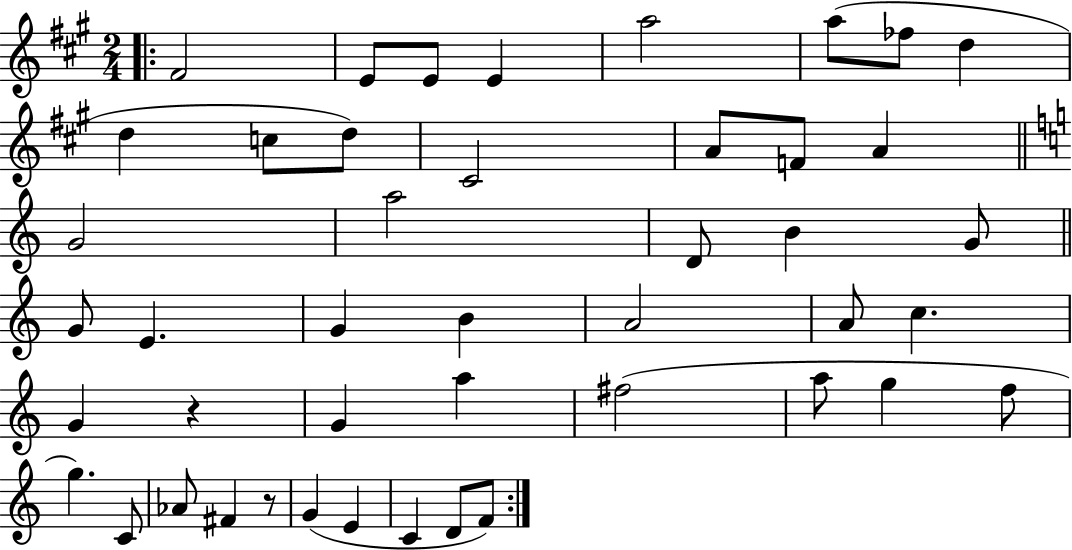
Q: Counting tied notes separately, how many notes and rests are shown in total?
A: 45